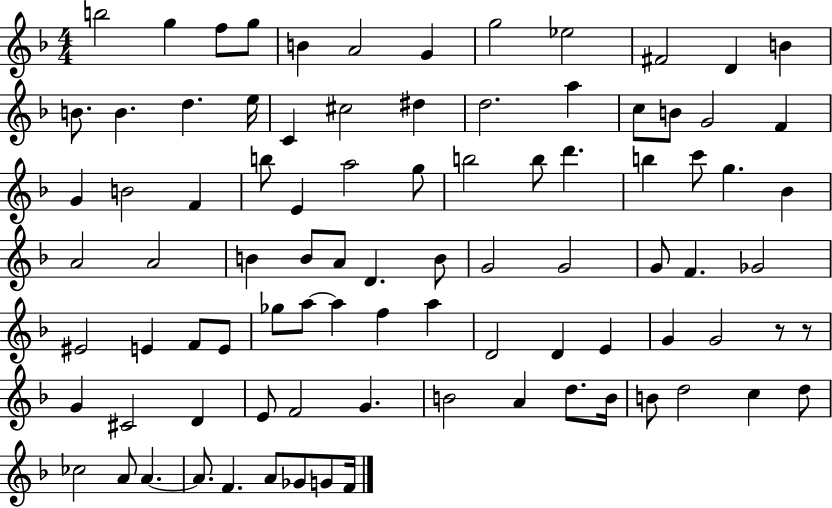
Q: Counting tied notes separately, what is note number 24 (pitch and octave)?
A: G4